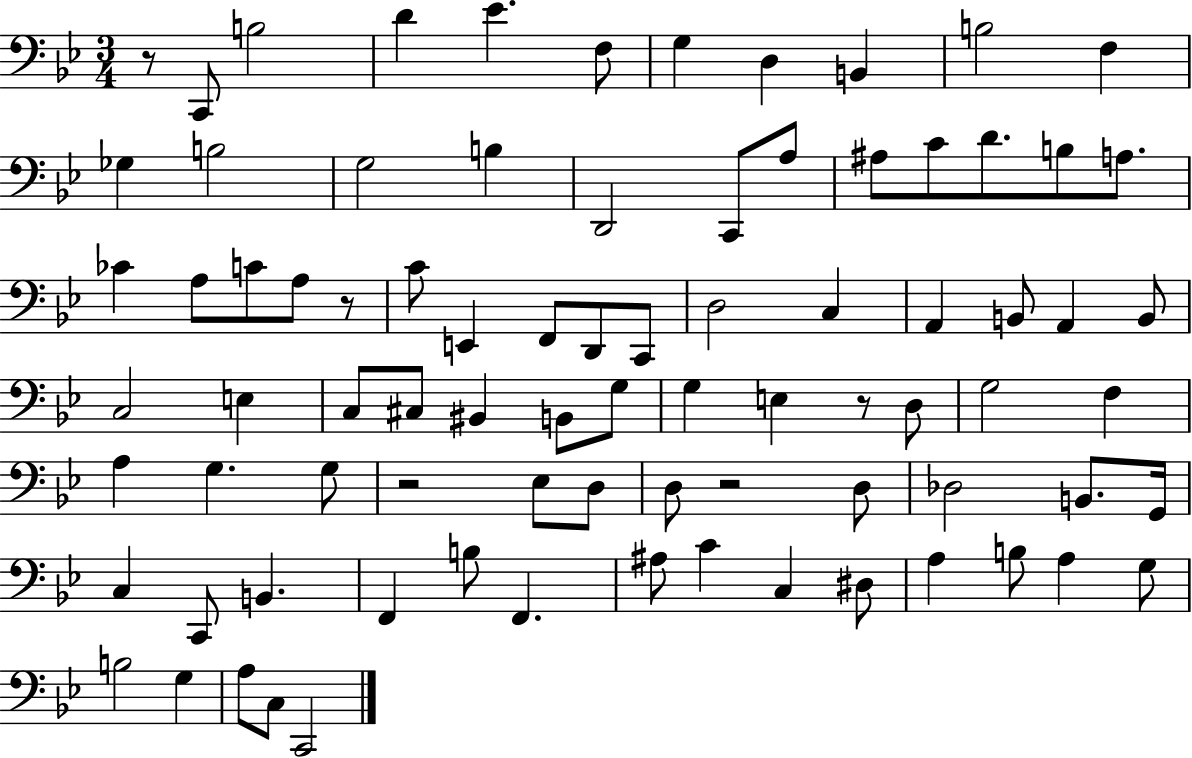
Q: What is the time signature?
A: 3/4